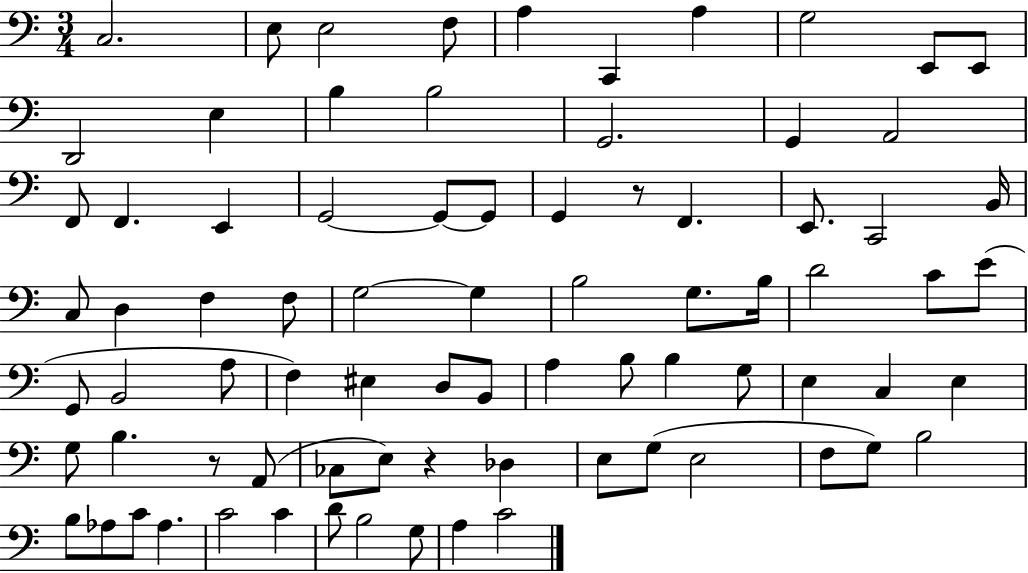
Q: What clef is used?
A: bass